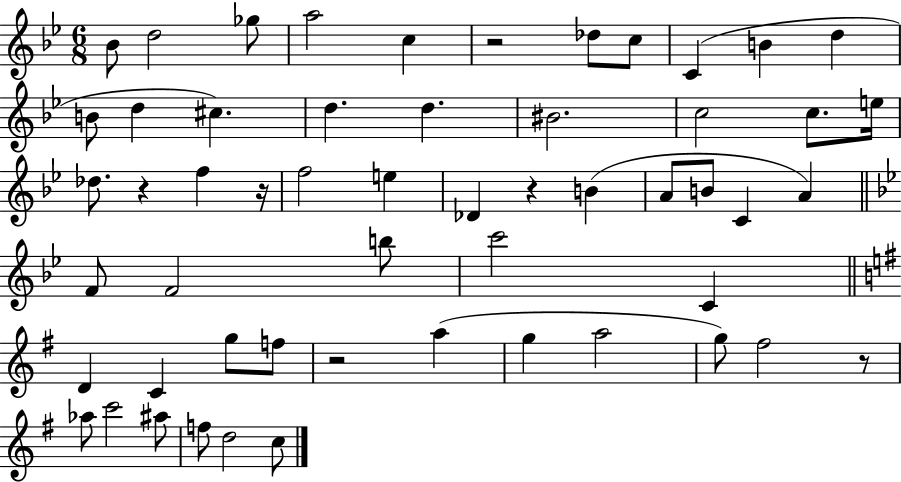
X:1
T:
M:6/8
L:1/8
K:Bb
B d4 _g | a4 c2 | z4 _d c | (C2 =B2 d2 |
=B d2 ^c3) | d3 d3 | ^B6 | c4 c3/2 =e/2 |
_d3/2 z2 f2 z/2 | f4 =e2 | _D2 z2 (=B2 | A =B C2 A2) ||
K:Bb
F F4 =b | c'4 C2 ||
K:Em
D2 C2 g =f | z4 (a2 | g2 a4 | g) f4 z |
_a c'4 ^a | =f d4 c |]